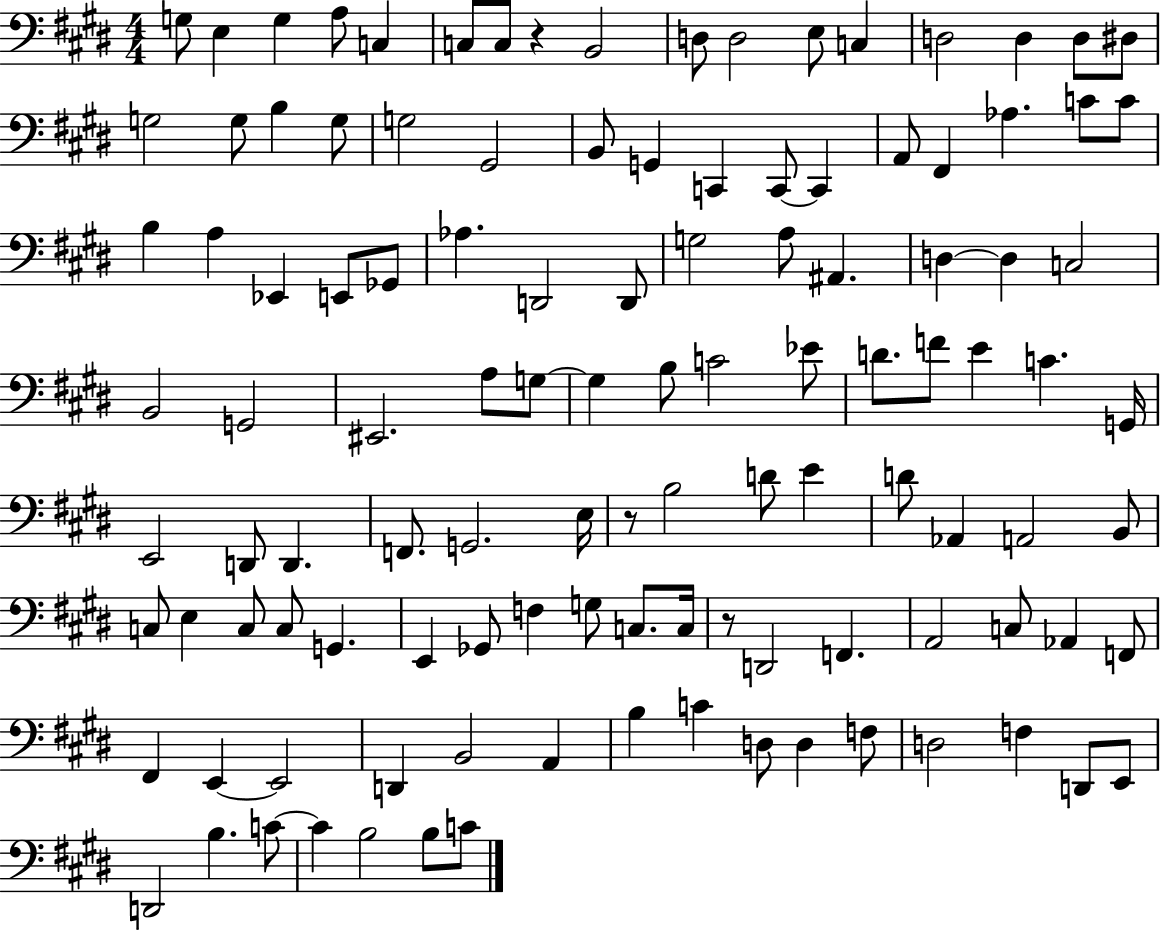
X:1
T:
M:4/4
L:1/8
K:E clef=bass
=G, E,2 =G,2 A, =C,2 | =C, =C, z2 B,,4 | =D, =D,4 E, =C,2 | =D,4 =D,2 =D, ^D, |
=G,4 =G, B,2 =G, | =G,4 ^G,,4 | B,, =G,,2 =C,,2 =C,,- =C,,2 | A,, F,,2 _A,3 =C =C |
B,2 A,2 _E,,2 =E,, _G,, | _A,3 =D,,4 =D,, | =G,4 A, ^A,,3 | =D,2- =D,2 =C,4 |
B,,4 =G,,4 | ^E,,6 A, =G,- | =G,2 B, =C4 _E | =D3/2 =F E2 =C3 =G,,/2 |
E,,4 =D,, =D,,3 | =F,,3/2 =G,,6 E,/2 | z B,4 =D E2 | =D _A,,2 =A,,4 B,, |
=C, E,2 =C, =C, =G,,3 | E,,2 _G,, =F,2 =G, =C,3/2 =C,/2 | z =D,,4 =F,,3 | A,,4 =C, _A,,2 =F,, |
F,,2 E,,2- E,,4 | =D,,2 B,,4 A,,2 | B,2 =C2 =D, =D,2 =F, | =D,4 =F,2 =D,, E,, |
=D,,4 B,3 =C- | =C2 B,4 B, =C |]